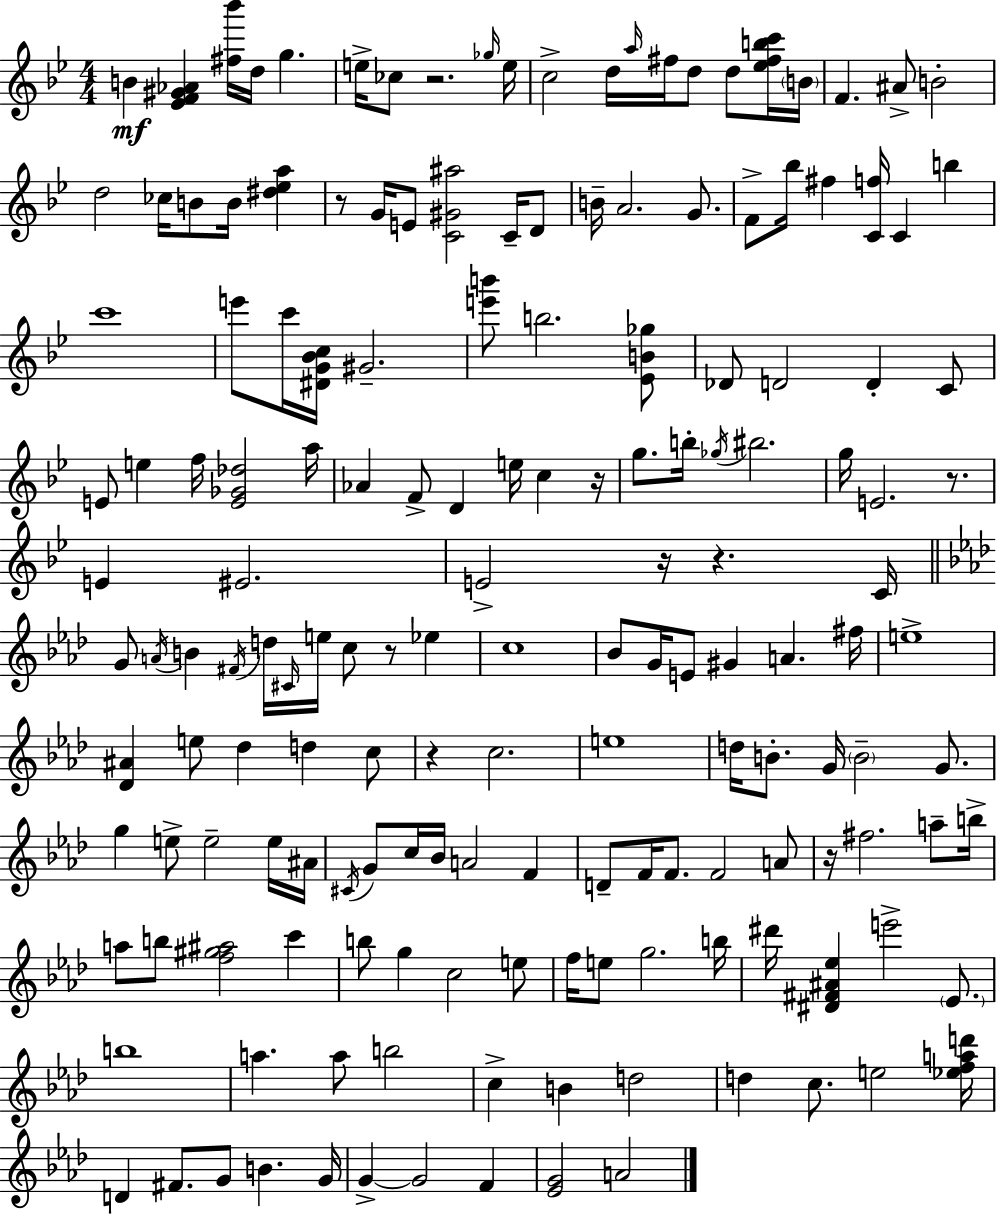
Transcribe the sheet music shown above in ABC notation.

X:1
T:
M:4/4
L:1/8
K:Gm
!mf!=B2 [EF^G_A]2 [^f_b']/2 d/2 =g3 | !accent!=e/2 _c z6 {_g/2} =e/2 | !accent!c4 d/2 {a/2} ^f/2 d d [e^f=bc']/2 =B/2 | F3 !accent!^A .=B4 |
d4 _c/2 =B =B/2 [^dea]2 | z G/2 =E [C^G^a]4 !tenuto!C/2 D | !tenuto!=B/2 A6 G3/2 | !accent!F b/2 ^f2 [C=f]/2 C2 =b2 |
c'8 | =e' c'/2 [^DGBc]/2 !tenuto!^G6 | [=e'=b'] =b6 [_E=B_g] | _D =D4 .=D2 C |
=E =e2 f/2 [=E_G_d]4 a/2 | _A2 !accent!F D2 =e/2 c2 z/2 | g3/2 .=b/2 {/_g/2} ^b6 | g/2 =E6 z3/2 |
=E2 ^E6 | !accent!=E4 z/2 z3 C/2 ||
K:Ab
G {/=A/2} =B2 {/^F/2} =d/2 {^C/2} =e/2 =c z _e2 | c8 | B G/2 =E ^G2 =A3 ^f/2 | !accent!=e8 |
[D^A]2 =e d2 =d2 c | z2 c6 | =e8 | =d/2 .=B3/2 G/2 !tenuto!=B4 G3/2 |
g2 !accent!=e !tenuto!=e4 =e/2 ^A/2 | {/^C/2} G =c/2 B/2 =A4 F2 | !tenuto!=D F/2 F3/2 F4 =A | z/2 ^f6 !tenuto!=a !accent!=b/2 |
=a =b [f^g^a]4 c'2 | =b g2 c4 =e | f/2 =e g6 =b/2 | ^d'/2 [^D^F^Ae]2 !accent!=e'4 _E3/2 |
=b8 | =a3 =a =b4 | !accent!c2 =B2 =d4 | =d2 c3/2 =e4 [_ef=a=d']/2 |
=D2 ^F3/2 G =B3 G/2 | !accent!G2- G4 F2 | [EG]4 =A4 |]